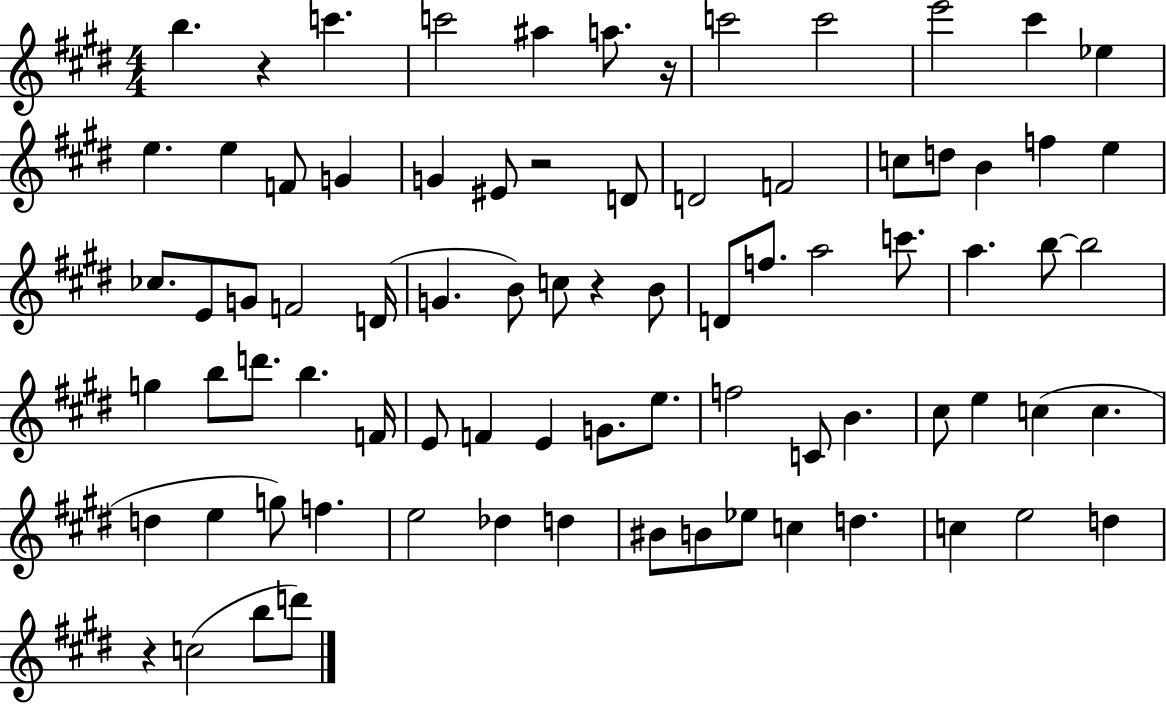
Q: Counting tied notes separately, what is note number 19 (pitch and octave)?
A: F4